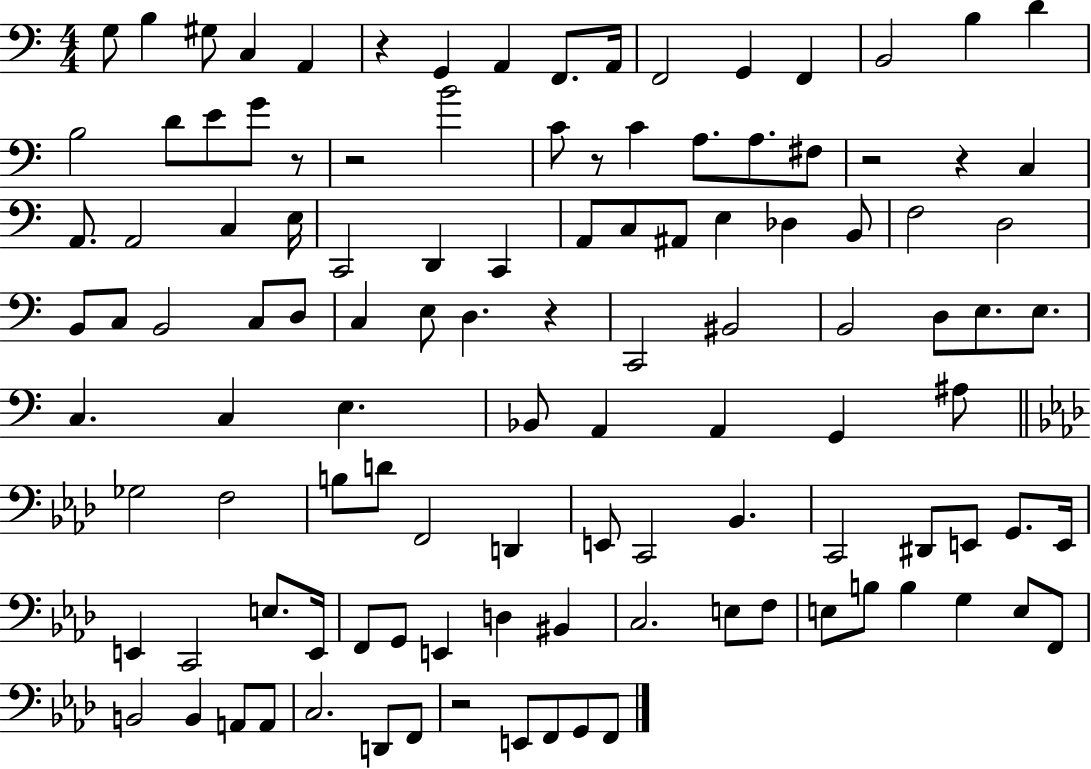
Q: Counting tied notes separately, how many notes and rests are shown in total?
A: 114